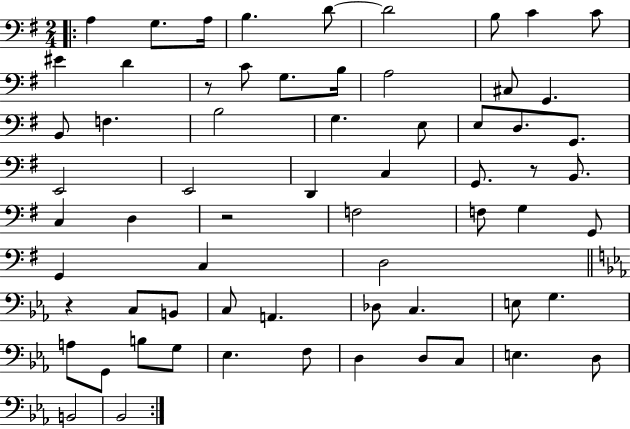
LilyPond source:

{
  \clef bass
  \numericTimeSignature
  \time 2/4
  \key g \major
  \repeat volta 2 { \bar ".|:" a4 g8. a16 | b4. d'8~ | d'2 | b8 c'4 c'8 | \break eis'4 d'4 | r8 c'8 g8. b16 | a2 | cis8 g,4. | \break b,8 f4. | b2 | g4. e8 | e8 d8. g,8. | \break e,2 | e,2 | d,4 c4 | g,8. r8 b,8. | \break c4 d4 | r2 | f2 | f8 g4 g,8 | \break g,4 c4 | d2 | \bar "||" \break \key ees \major r4 c8 b,8 | c8 a,4. | des8 c4. | e8 g4. | \break a8 g,8 b8 g8 | ees4. f8 | d4 d8 c8 | e4. d8 | \break b,2 | bes,2 | }
}